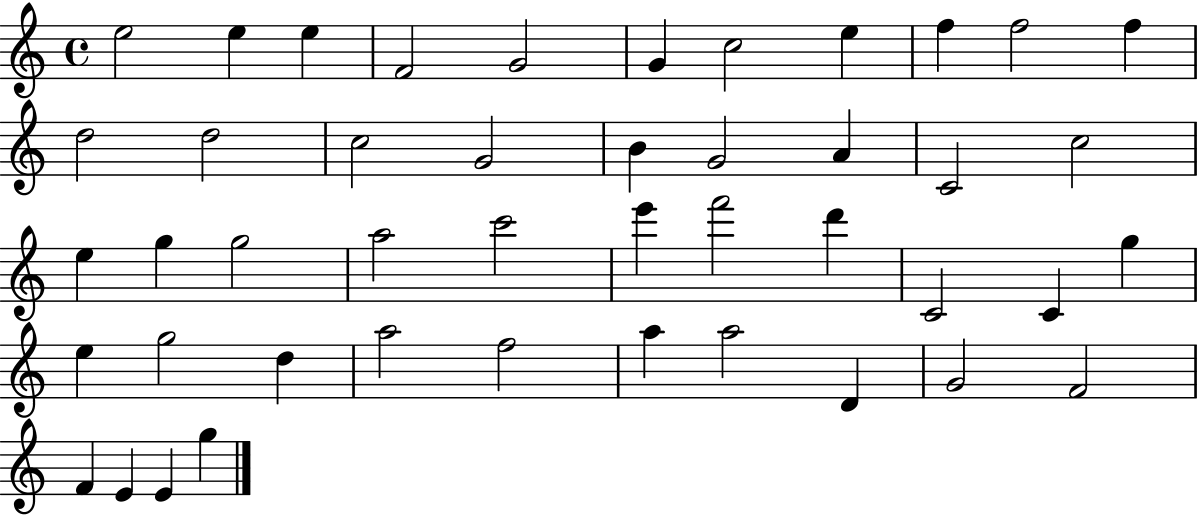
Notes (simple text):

E5/h E5/q E5/q F4/h G4/h G4/q C5/h E5/q F5/q F5/h F5/q D5/h D5/h C5/h G4/h B4/q G4/h A4/q C4/h C5/h E5/q G5/q G5/h A5/h C6/h E6/q F6/h D6/q C4/h C4/q G5/q E5/q G5/h D5/q A5/h F5/h A5/q A5/h D4/q G4/h F4/h F4/q E4/q E4/q G5/q